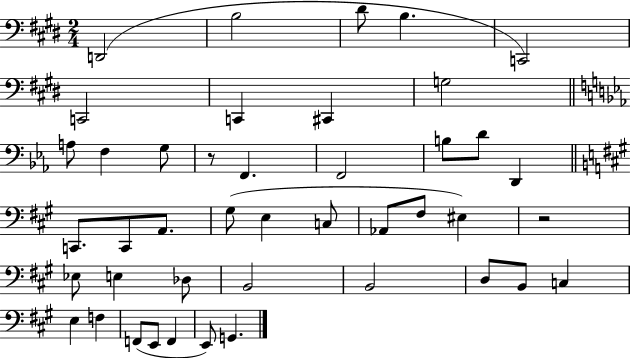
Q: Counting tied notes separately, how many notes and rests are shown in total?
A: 43